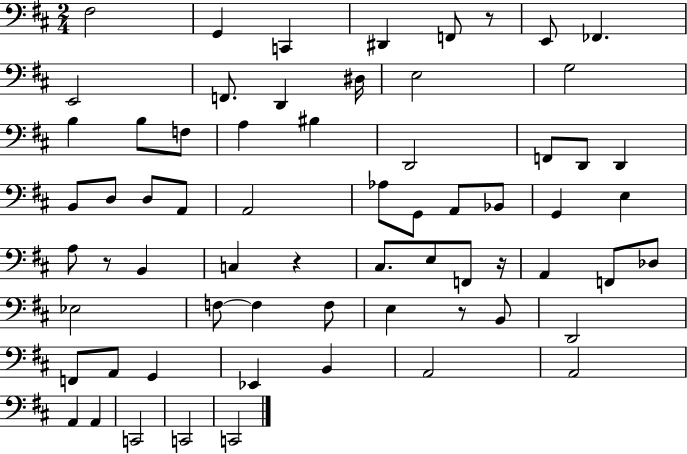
{
  \clef bass
  \numericTimeSignature
  \time 2/4
  \key d \major
  fis2 | g,4 c,4 | dis,4 f,8 r8 | e,8 fes,4. | \break e,2 | f,8. d,4 dis16 | e2 | g2 | \break b4 b8 f8 | a4 bis4 | d,2 | f,8 d,8 d,4 | \break b,8 d8 d8 a,8 | a,2 | aes8 g,8 a,8 bes,8 | g,4 e4 | \break a8 r8 b,4 | c4 r4 | cis8. e8 f,8 r16 | a,4 f,8 des8 | \break ees2 | f8~ f4 f8 | e4 r8 b,8 | d,2 | \break f,8 a,8 g,4 | ees,4 b,4 | a,2 | a,2 | \break a,4 a,4 | c,2 | c,2 | c,2 | \break \bar "|."
}